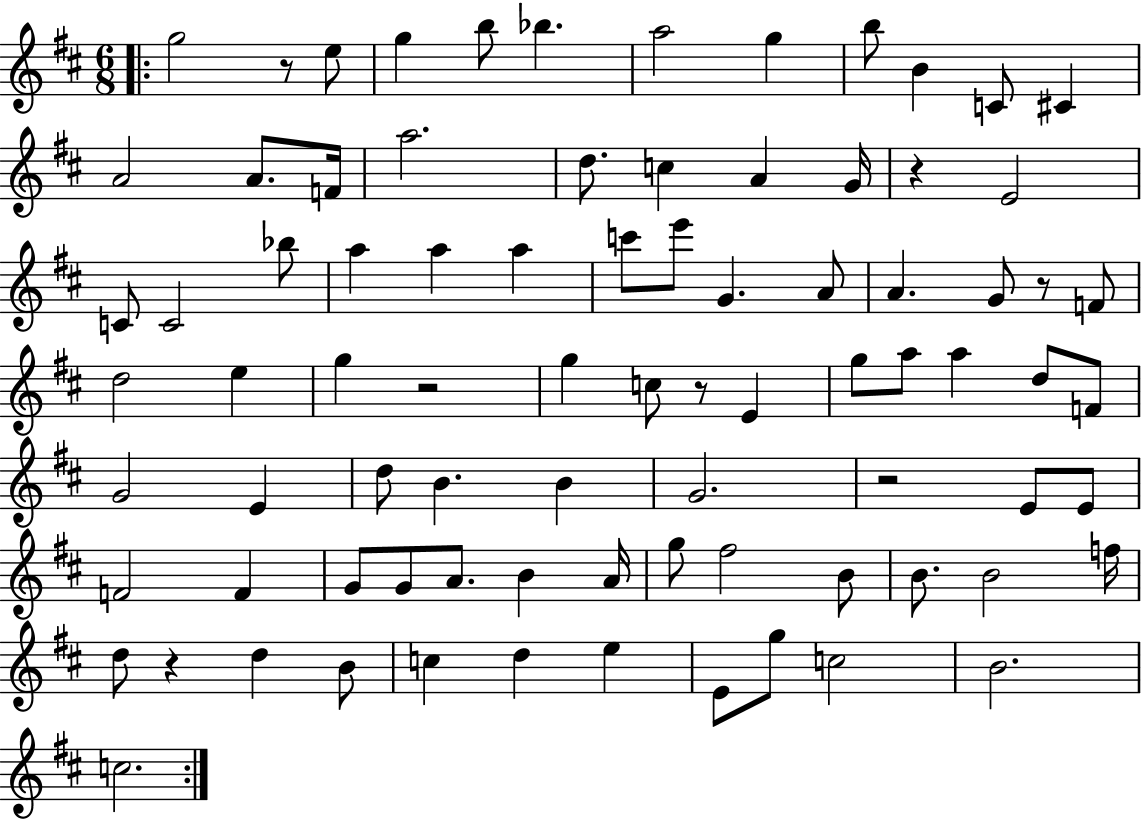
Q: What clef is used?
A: treble